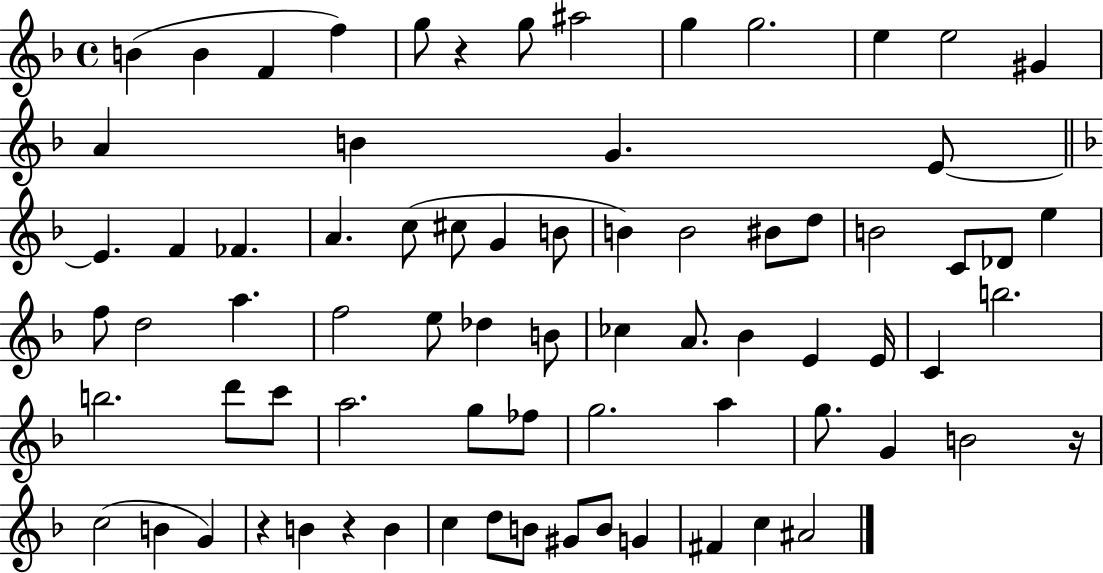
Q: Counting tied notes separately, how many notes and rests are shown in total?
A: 75